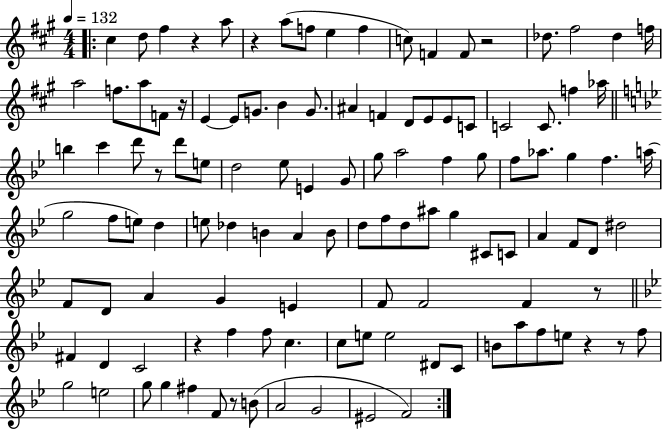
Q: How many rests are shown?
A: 10